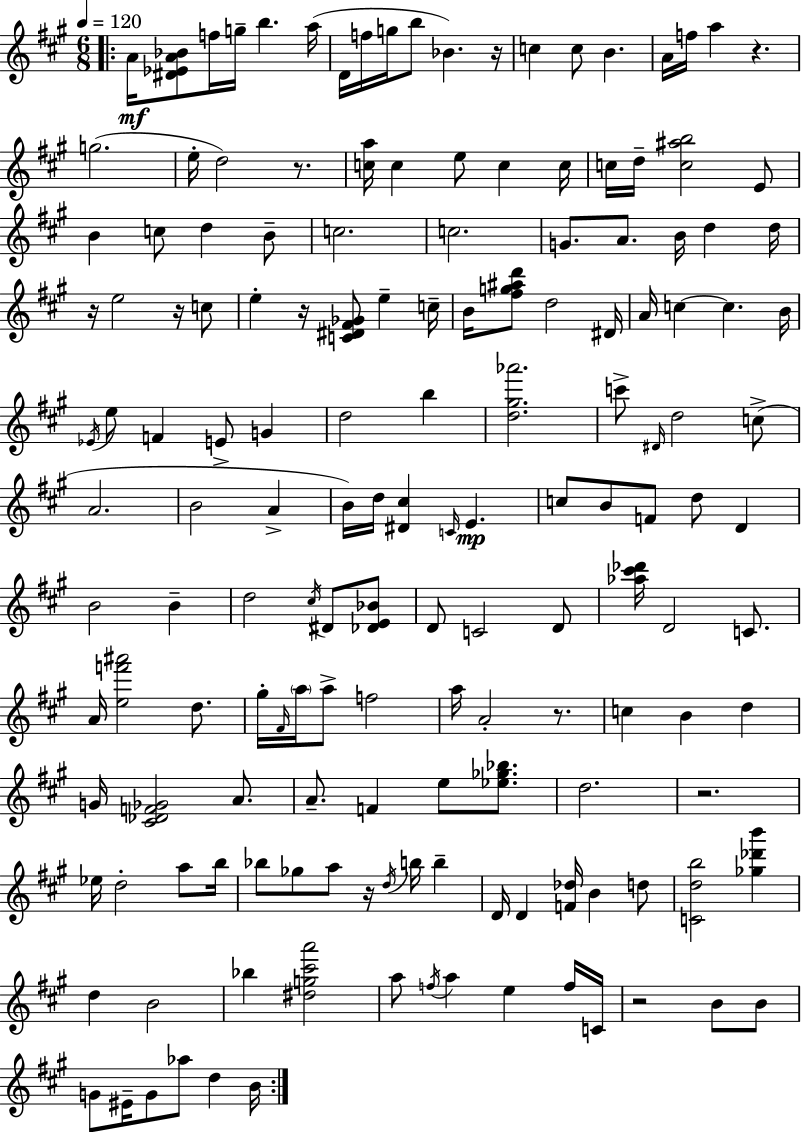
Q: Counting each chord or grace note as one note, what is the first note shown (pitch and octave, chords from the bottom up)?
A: A4